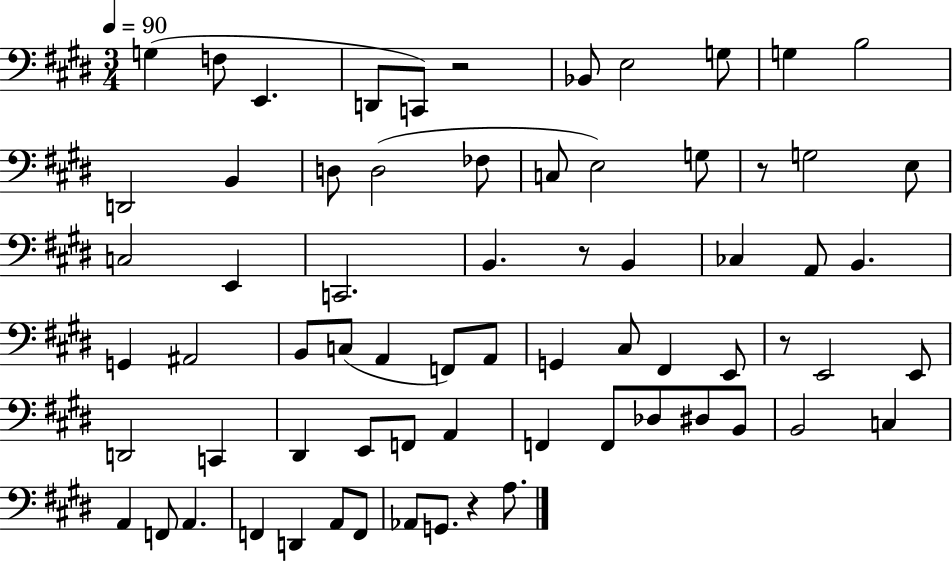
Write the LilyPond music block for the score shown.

{
  \clef bass
  \numericTimeSignature
  \time 3/4
  \key e \major
  \tempo 4 = 90
  g4( f8 e,4. | d,8 c,8) r2 | bes,8 e2 g8 | g4 b2 | \break d,2 b,4 | d8 d2( fes8 | c8 e2) g8 | r8 g2 e8 | \break c2 e,4 | c,2. | b,4. r8 b,4 | ces4 a,8 b,4. | \break g,4 ais,2 | b,8 c8( a,4 f,8) a,8 | g,4 cis8 fis,4 e,8 | r8 e,2 e,8 | \break d,2 c,4 | dis,4 e,8 f,8 a,4 | f,4 f,8 des8 dis8 b,8 | b,2 c4 | \break a,4 f,8 a,4. | f,4 d,4 a,8 f,8 | aes,8 g,8. r4 a8. | \bar "|."
}